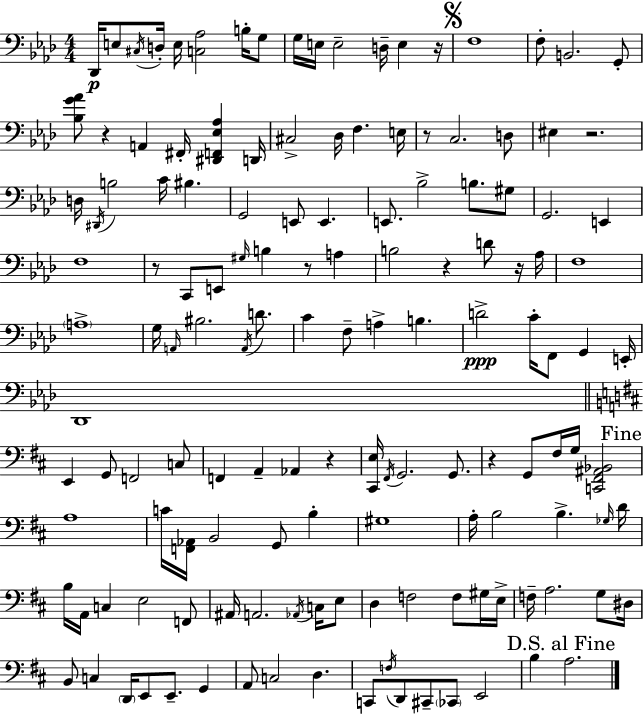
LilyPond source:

{
  \clef bass
  \numericTimeSignature
  \time 4/4
  \key aes \major
  des,16\p e8 \acciaccatura { cis16 } d16-. e16 <c aes>2 b16-. g8 | g16 e16 e2-- d16-- e4 r16 | \mark \markup { \musicglyph "scripts.segno" } f1 | f8-. b,2. g,8-. | \break <bes g' aes'>8 r4 a,4 fis,16-. <dis, f, ees aes>4 d,16 | cis2-> des16 f4. e16 | r8 c2. d8 | eis4 r2. | \break d16 \acciaccatura { dis,16 } b2 c'16 bis4. | g,2 e,8 e,4. | e,8. bes2-> b8. gis8 | g,2. e,4 | \break f1 | r8 c,8 e,8 \grace { gis16 } b4 r8 a4 | b2 r4 d'8 r16 aes16 | f1 | \break \parenthesize a1-> | g16 \grace { a,16 } bis2. \acciaccatura { a,16 } d'8. | c'4 f8-- a4-> b4. | d'2->\ppp c'16-. f,8 g,4 e,16-. | \break des,1 | \bar "||" \break \key d \major e,4 g,8 f,2 c8 | f,4 a,4-- aes,4 r4 | <cis, e>16 \acciaccatura { fis,16 } g,2. g,8. | r4 g,8 fis16 g16 <c, fis, ais, bes,>2 | \break \once \override Score.RehearsalMark.break-visibility = #begin-of-line-invisible \once \override Score.RehearsalMark.self-alignment-X = #RIGHT \mark "Fine" a1 | c'16 <f, aes,>16 b,2 g,8 b4-. | gis1 | a16-. b2 b4.-> \grace { ges16 } d'16 | \break b16 a,16 c4 e2 f,8 | ais,16 a,2. \acciaccatura { aes,16 } c16 e8 | d4 f2 f8 gis16 e16-> | f16-- a2. g8 dis16 | \break b,8 c4 \parenthesize d,16 e,8 e,8.-- g,4 | a,8 c2 d4. | c,8 \acciaccatura { f16 } d,8 cis,8-- \parenthesize ces,8 e,2 | b4 a2. | \break \once \override Score.RehearsalMark.break-visibility = #begin-of-line-invisible \once \override Score.RehearsalMark.self-alignment-X = #RIGHT \mark "D.S. al Fine" \bar "|."
}